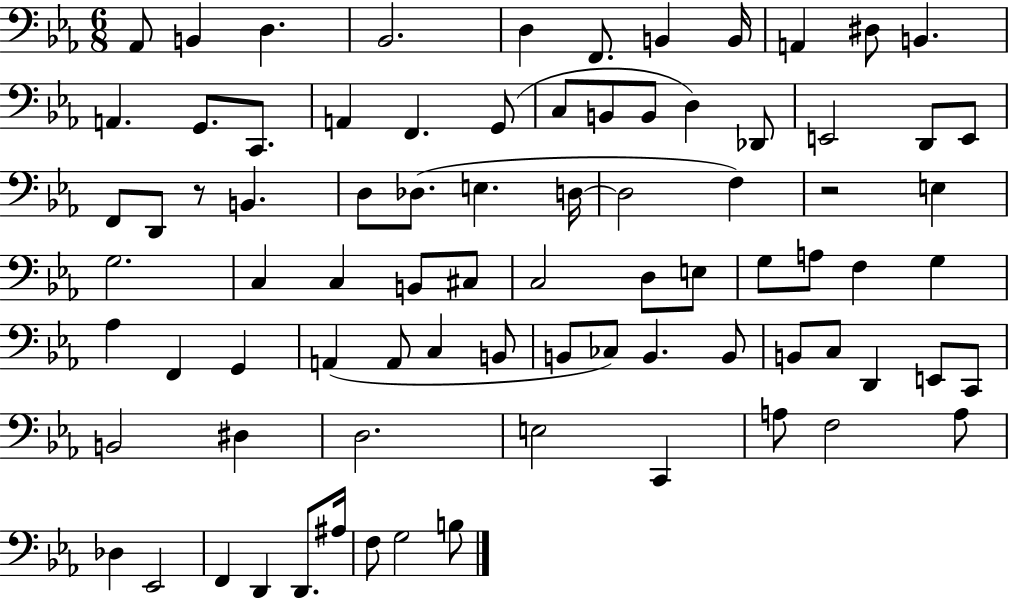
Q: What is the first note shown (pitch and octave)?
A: Ab2